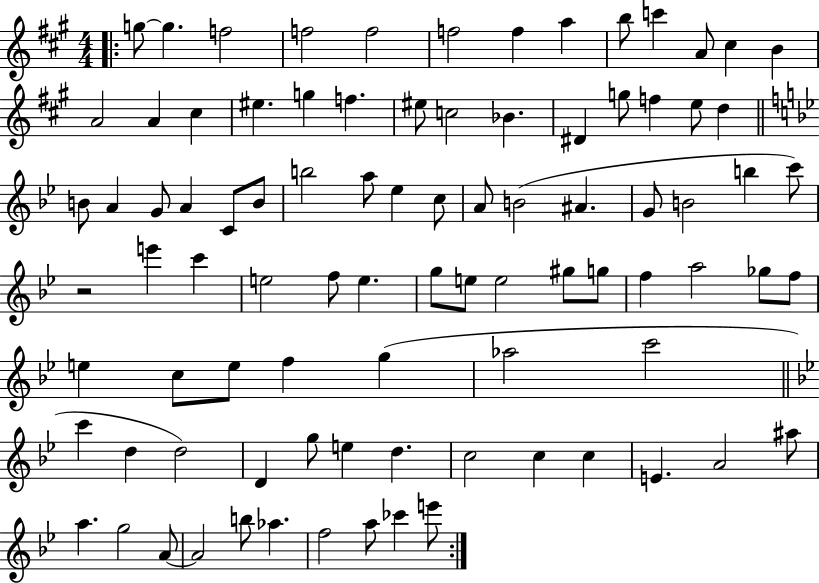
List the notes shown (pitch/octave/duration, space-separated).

G5/e G5/q. F5/h F5/h F5/h F5/h F5/q A5/q B5/e C6/q A4/e C#5/q B4/q A4/h A4/q C#5/q E#5/q. G5/q F5/q. E#5/e C5/h Bb4/q. D#4/q G5/e F5/q E5/e D5/q B4/e A4/q G4/e A4/q C4/e B4/e B5/h A5/e Eb5/q C5/e A4/e B4/h A#4/q. G4/e B4/h B5/q C6/e R/h E6/q C6/q E5/h F5/e E5/q. G5/e E5/e E5/h G#5/e G5/e F5/q A5/h Gb5/e F5/e E5/q C5/e E5/e F5/q G5/q Ab5/h C6/h C6/q D5/q D5/h D4/q G5/e E5/q D5/q. C5/h C5/q C5/q E4/q. A4/h A#5/e A5/q. G5/h A4/e A4/h B5/e Ab5/q. F5/h A5/e Cb6/q E6/e